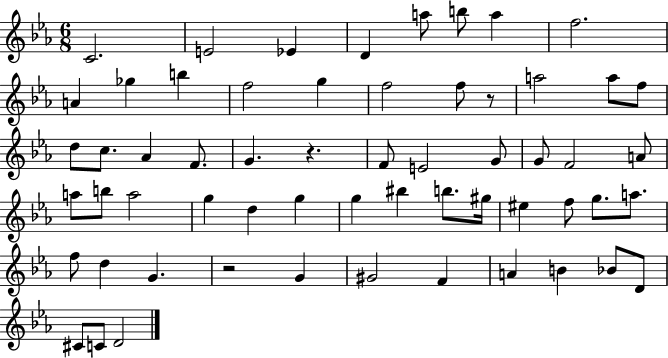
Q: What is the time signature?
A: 6/8